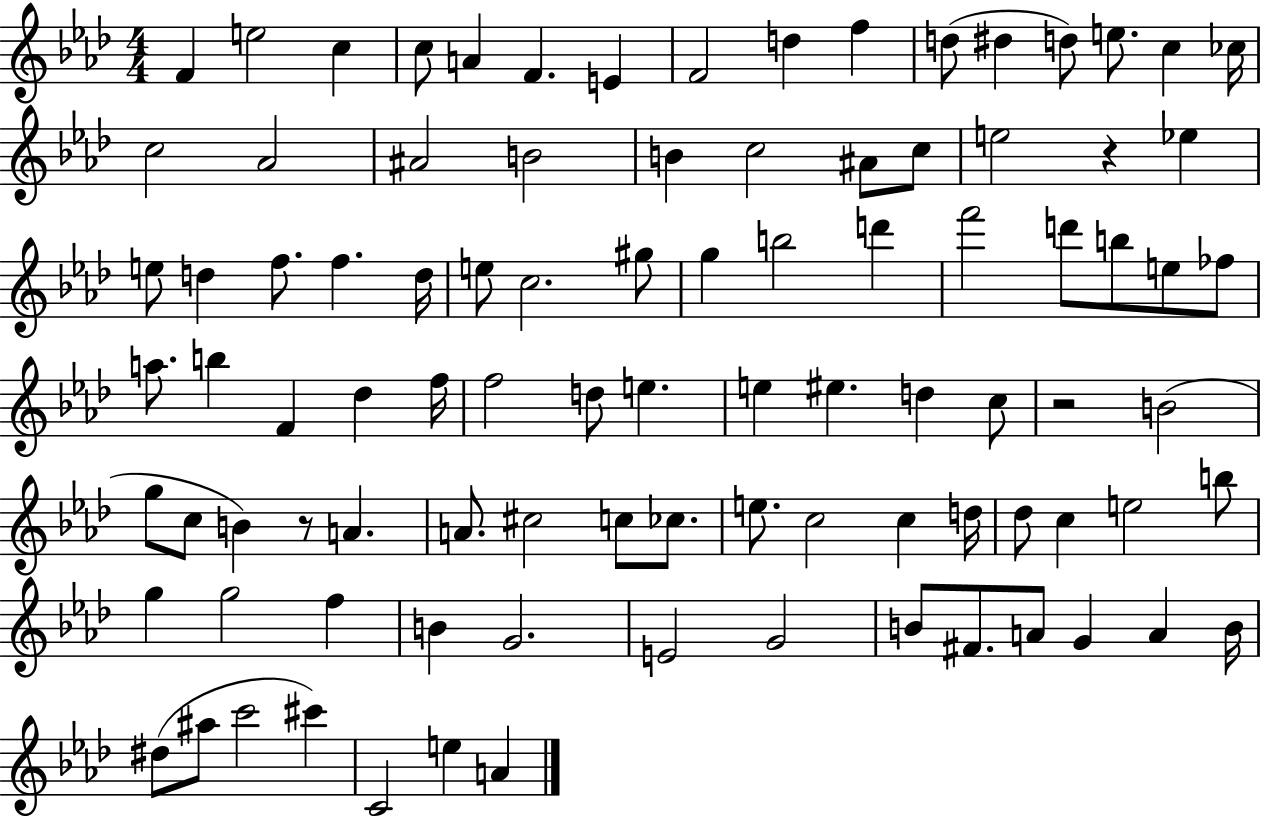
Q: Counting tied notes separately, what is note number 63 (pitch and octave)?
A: Cb5